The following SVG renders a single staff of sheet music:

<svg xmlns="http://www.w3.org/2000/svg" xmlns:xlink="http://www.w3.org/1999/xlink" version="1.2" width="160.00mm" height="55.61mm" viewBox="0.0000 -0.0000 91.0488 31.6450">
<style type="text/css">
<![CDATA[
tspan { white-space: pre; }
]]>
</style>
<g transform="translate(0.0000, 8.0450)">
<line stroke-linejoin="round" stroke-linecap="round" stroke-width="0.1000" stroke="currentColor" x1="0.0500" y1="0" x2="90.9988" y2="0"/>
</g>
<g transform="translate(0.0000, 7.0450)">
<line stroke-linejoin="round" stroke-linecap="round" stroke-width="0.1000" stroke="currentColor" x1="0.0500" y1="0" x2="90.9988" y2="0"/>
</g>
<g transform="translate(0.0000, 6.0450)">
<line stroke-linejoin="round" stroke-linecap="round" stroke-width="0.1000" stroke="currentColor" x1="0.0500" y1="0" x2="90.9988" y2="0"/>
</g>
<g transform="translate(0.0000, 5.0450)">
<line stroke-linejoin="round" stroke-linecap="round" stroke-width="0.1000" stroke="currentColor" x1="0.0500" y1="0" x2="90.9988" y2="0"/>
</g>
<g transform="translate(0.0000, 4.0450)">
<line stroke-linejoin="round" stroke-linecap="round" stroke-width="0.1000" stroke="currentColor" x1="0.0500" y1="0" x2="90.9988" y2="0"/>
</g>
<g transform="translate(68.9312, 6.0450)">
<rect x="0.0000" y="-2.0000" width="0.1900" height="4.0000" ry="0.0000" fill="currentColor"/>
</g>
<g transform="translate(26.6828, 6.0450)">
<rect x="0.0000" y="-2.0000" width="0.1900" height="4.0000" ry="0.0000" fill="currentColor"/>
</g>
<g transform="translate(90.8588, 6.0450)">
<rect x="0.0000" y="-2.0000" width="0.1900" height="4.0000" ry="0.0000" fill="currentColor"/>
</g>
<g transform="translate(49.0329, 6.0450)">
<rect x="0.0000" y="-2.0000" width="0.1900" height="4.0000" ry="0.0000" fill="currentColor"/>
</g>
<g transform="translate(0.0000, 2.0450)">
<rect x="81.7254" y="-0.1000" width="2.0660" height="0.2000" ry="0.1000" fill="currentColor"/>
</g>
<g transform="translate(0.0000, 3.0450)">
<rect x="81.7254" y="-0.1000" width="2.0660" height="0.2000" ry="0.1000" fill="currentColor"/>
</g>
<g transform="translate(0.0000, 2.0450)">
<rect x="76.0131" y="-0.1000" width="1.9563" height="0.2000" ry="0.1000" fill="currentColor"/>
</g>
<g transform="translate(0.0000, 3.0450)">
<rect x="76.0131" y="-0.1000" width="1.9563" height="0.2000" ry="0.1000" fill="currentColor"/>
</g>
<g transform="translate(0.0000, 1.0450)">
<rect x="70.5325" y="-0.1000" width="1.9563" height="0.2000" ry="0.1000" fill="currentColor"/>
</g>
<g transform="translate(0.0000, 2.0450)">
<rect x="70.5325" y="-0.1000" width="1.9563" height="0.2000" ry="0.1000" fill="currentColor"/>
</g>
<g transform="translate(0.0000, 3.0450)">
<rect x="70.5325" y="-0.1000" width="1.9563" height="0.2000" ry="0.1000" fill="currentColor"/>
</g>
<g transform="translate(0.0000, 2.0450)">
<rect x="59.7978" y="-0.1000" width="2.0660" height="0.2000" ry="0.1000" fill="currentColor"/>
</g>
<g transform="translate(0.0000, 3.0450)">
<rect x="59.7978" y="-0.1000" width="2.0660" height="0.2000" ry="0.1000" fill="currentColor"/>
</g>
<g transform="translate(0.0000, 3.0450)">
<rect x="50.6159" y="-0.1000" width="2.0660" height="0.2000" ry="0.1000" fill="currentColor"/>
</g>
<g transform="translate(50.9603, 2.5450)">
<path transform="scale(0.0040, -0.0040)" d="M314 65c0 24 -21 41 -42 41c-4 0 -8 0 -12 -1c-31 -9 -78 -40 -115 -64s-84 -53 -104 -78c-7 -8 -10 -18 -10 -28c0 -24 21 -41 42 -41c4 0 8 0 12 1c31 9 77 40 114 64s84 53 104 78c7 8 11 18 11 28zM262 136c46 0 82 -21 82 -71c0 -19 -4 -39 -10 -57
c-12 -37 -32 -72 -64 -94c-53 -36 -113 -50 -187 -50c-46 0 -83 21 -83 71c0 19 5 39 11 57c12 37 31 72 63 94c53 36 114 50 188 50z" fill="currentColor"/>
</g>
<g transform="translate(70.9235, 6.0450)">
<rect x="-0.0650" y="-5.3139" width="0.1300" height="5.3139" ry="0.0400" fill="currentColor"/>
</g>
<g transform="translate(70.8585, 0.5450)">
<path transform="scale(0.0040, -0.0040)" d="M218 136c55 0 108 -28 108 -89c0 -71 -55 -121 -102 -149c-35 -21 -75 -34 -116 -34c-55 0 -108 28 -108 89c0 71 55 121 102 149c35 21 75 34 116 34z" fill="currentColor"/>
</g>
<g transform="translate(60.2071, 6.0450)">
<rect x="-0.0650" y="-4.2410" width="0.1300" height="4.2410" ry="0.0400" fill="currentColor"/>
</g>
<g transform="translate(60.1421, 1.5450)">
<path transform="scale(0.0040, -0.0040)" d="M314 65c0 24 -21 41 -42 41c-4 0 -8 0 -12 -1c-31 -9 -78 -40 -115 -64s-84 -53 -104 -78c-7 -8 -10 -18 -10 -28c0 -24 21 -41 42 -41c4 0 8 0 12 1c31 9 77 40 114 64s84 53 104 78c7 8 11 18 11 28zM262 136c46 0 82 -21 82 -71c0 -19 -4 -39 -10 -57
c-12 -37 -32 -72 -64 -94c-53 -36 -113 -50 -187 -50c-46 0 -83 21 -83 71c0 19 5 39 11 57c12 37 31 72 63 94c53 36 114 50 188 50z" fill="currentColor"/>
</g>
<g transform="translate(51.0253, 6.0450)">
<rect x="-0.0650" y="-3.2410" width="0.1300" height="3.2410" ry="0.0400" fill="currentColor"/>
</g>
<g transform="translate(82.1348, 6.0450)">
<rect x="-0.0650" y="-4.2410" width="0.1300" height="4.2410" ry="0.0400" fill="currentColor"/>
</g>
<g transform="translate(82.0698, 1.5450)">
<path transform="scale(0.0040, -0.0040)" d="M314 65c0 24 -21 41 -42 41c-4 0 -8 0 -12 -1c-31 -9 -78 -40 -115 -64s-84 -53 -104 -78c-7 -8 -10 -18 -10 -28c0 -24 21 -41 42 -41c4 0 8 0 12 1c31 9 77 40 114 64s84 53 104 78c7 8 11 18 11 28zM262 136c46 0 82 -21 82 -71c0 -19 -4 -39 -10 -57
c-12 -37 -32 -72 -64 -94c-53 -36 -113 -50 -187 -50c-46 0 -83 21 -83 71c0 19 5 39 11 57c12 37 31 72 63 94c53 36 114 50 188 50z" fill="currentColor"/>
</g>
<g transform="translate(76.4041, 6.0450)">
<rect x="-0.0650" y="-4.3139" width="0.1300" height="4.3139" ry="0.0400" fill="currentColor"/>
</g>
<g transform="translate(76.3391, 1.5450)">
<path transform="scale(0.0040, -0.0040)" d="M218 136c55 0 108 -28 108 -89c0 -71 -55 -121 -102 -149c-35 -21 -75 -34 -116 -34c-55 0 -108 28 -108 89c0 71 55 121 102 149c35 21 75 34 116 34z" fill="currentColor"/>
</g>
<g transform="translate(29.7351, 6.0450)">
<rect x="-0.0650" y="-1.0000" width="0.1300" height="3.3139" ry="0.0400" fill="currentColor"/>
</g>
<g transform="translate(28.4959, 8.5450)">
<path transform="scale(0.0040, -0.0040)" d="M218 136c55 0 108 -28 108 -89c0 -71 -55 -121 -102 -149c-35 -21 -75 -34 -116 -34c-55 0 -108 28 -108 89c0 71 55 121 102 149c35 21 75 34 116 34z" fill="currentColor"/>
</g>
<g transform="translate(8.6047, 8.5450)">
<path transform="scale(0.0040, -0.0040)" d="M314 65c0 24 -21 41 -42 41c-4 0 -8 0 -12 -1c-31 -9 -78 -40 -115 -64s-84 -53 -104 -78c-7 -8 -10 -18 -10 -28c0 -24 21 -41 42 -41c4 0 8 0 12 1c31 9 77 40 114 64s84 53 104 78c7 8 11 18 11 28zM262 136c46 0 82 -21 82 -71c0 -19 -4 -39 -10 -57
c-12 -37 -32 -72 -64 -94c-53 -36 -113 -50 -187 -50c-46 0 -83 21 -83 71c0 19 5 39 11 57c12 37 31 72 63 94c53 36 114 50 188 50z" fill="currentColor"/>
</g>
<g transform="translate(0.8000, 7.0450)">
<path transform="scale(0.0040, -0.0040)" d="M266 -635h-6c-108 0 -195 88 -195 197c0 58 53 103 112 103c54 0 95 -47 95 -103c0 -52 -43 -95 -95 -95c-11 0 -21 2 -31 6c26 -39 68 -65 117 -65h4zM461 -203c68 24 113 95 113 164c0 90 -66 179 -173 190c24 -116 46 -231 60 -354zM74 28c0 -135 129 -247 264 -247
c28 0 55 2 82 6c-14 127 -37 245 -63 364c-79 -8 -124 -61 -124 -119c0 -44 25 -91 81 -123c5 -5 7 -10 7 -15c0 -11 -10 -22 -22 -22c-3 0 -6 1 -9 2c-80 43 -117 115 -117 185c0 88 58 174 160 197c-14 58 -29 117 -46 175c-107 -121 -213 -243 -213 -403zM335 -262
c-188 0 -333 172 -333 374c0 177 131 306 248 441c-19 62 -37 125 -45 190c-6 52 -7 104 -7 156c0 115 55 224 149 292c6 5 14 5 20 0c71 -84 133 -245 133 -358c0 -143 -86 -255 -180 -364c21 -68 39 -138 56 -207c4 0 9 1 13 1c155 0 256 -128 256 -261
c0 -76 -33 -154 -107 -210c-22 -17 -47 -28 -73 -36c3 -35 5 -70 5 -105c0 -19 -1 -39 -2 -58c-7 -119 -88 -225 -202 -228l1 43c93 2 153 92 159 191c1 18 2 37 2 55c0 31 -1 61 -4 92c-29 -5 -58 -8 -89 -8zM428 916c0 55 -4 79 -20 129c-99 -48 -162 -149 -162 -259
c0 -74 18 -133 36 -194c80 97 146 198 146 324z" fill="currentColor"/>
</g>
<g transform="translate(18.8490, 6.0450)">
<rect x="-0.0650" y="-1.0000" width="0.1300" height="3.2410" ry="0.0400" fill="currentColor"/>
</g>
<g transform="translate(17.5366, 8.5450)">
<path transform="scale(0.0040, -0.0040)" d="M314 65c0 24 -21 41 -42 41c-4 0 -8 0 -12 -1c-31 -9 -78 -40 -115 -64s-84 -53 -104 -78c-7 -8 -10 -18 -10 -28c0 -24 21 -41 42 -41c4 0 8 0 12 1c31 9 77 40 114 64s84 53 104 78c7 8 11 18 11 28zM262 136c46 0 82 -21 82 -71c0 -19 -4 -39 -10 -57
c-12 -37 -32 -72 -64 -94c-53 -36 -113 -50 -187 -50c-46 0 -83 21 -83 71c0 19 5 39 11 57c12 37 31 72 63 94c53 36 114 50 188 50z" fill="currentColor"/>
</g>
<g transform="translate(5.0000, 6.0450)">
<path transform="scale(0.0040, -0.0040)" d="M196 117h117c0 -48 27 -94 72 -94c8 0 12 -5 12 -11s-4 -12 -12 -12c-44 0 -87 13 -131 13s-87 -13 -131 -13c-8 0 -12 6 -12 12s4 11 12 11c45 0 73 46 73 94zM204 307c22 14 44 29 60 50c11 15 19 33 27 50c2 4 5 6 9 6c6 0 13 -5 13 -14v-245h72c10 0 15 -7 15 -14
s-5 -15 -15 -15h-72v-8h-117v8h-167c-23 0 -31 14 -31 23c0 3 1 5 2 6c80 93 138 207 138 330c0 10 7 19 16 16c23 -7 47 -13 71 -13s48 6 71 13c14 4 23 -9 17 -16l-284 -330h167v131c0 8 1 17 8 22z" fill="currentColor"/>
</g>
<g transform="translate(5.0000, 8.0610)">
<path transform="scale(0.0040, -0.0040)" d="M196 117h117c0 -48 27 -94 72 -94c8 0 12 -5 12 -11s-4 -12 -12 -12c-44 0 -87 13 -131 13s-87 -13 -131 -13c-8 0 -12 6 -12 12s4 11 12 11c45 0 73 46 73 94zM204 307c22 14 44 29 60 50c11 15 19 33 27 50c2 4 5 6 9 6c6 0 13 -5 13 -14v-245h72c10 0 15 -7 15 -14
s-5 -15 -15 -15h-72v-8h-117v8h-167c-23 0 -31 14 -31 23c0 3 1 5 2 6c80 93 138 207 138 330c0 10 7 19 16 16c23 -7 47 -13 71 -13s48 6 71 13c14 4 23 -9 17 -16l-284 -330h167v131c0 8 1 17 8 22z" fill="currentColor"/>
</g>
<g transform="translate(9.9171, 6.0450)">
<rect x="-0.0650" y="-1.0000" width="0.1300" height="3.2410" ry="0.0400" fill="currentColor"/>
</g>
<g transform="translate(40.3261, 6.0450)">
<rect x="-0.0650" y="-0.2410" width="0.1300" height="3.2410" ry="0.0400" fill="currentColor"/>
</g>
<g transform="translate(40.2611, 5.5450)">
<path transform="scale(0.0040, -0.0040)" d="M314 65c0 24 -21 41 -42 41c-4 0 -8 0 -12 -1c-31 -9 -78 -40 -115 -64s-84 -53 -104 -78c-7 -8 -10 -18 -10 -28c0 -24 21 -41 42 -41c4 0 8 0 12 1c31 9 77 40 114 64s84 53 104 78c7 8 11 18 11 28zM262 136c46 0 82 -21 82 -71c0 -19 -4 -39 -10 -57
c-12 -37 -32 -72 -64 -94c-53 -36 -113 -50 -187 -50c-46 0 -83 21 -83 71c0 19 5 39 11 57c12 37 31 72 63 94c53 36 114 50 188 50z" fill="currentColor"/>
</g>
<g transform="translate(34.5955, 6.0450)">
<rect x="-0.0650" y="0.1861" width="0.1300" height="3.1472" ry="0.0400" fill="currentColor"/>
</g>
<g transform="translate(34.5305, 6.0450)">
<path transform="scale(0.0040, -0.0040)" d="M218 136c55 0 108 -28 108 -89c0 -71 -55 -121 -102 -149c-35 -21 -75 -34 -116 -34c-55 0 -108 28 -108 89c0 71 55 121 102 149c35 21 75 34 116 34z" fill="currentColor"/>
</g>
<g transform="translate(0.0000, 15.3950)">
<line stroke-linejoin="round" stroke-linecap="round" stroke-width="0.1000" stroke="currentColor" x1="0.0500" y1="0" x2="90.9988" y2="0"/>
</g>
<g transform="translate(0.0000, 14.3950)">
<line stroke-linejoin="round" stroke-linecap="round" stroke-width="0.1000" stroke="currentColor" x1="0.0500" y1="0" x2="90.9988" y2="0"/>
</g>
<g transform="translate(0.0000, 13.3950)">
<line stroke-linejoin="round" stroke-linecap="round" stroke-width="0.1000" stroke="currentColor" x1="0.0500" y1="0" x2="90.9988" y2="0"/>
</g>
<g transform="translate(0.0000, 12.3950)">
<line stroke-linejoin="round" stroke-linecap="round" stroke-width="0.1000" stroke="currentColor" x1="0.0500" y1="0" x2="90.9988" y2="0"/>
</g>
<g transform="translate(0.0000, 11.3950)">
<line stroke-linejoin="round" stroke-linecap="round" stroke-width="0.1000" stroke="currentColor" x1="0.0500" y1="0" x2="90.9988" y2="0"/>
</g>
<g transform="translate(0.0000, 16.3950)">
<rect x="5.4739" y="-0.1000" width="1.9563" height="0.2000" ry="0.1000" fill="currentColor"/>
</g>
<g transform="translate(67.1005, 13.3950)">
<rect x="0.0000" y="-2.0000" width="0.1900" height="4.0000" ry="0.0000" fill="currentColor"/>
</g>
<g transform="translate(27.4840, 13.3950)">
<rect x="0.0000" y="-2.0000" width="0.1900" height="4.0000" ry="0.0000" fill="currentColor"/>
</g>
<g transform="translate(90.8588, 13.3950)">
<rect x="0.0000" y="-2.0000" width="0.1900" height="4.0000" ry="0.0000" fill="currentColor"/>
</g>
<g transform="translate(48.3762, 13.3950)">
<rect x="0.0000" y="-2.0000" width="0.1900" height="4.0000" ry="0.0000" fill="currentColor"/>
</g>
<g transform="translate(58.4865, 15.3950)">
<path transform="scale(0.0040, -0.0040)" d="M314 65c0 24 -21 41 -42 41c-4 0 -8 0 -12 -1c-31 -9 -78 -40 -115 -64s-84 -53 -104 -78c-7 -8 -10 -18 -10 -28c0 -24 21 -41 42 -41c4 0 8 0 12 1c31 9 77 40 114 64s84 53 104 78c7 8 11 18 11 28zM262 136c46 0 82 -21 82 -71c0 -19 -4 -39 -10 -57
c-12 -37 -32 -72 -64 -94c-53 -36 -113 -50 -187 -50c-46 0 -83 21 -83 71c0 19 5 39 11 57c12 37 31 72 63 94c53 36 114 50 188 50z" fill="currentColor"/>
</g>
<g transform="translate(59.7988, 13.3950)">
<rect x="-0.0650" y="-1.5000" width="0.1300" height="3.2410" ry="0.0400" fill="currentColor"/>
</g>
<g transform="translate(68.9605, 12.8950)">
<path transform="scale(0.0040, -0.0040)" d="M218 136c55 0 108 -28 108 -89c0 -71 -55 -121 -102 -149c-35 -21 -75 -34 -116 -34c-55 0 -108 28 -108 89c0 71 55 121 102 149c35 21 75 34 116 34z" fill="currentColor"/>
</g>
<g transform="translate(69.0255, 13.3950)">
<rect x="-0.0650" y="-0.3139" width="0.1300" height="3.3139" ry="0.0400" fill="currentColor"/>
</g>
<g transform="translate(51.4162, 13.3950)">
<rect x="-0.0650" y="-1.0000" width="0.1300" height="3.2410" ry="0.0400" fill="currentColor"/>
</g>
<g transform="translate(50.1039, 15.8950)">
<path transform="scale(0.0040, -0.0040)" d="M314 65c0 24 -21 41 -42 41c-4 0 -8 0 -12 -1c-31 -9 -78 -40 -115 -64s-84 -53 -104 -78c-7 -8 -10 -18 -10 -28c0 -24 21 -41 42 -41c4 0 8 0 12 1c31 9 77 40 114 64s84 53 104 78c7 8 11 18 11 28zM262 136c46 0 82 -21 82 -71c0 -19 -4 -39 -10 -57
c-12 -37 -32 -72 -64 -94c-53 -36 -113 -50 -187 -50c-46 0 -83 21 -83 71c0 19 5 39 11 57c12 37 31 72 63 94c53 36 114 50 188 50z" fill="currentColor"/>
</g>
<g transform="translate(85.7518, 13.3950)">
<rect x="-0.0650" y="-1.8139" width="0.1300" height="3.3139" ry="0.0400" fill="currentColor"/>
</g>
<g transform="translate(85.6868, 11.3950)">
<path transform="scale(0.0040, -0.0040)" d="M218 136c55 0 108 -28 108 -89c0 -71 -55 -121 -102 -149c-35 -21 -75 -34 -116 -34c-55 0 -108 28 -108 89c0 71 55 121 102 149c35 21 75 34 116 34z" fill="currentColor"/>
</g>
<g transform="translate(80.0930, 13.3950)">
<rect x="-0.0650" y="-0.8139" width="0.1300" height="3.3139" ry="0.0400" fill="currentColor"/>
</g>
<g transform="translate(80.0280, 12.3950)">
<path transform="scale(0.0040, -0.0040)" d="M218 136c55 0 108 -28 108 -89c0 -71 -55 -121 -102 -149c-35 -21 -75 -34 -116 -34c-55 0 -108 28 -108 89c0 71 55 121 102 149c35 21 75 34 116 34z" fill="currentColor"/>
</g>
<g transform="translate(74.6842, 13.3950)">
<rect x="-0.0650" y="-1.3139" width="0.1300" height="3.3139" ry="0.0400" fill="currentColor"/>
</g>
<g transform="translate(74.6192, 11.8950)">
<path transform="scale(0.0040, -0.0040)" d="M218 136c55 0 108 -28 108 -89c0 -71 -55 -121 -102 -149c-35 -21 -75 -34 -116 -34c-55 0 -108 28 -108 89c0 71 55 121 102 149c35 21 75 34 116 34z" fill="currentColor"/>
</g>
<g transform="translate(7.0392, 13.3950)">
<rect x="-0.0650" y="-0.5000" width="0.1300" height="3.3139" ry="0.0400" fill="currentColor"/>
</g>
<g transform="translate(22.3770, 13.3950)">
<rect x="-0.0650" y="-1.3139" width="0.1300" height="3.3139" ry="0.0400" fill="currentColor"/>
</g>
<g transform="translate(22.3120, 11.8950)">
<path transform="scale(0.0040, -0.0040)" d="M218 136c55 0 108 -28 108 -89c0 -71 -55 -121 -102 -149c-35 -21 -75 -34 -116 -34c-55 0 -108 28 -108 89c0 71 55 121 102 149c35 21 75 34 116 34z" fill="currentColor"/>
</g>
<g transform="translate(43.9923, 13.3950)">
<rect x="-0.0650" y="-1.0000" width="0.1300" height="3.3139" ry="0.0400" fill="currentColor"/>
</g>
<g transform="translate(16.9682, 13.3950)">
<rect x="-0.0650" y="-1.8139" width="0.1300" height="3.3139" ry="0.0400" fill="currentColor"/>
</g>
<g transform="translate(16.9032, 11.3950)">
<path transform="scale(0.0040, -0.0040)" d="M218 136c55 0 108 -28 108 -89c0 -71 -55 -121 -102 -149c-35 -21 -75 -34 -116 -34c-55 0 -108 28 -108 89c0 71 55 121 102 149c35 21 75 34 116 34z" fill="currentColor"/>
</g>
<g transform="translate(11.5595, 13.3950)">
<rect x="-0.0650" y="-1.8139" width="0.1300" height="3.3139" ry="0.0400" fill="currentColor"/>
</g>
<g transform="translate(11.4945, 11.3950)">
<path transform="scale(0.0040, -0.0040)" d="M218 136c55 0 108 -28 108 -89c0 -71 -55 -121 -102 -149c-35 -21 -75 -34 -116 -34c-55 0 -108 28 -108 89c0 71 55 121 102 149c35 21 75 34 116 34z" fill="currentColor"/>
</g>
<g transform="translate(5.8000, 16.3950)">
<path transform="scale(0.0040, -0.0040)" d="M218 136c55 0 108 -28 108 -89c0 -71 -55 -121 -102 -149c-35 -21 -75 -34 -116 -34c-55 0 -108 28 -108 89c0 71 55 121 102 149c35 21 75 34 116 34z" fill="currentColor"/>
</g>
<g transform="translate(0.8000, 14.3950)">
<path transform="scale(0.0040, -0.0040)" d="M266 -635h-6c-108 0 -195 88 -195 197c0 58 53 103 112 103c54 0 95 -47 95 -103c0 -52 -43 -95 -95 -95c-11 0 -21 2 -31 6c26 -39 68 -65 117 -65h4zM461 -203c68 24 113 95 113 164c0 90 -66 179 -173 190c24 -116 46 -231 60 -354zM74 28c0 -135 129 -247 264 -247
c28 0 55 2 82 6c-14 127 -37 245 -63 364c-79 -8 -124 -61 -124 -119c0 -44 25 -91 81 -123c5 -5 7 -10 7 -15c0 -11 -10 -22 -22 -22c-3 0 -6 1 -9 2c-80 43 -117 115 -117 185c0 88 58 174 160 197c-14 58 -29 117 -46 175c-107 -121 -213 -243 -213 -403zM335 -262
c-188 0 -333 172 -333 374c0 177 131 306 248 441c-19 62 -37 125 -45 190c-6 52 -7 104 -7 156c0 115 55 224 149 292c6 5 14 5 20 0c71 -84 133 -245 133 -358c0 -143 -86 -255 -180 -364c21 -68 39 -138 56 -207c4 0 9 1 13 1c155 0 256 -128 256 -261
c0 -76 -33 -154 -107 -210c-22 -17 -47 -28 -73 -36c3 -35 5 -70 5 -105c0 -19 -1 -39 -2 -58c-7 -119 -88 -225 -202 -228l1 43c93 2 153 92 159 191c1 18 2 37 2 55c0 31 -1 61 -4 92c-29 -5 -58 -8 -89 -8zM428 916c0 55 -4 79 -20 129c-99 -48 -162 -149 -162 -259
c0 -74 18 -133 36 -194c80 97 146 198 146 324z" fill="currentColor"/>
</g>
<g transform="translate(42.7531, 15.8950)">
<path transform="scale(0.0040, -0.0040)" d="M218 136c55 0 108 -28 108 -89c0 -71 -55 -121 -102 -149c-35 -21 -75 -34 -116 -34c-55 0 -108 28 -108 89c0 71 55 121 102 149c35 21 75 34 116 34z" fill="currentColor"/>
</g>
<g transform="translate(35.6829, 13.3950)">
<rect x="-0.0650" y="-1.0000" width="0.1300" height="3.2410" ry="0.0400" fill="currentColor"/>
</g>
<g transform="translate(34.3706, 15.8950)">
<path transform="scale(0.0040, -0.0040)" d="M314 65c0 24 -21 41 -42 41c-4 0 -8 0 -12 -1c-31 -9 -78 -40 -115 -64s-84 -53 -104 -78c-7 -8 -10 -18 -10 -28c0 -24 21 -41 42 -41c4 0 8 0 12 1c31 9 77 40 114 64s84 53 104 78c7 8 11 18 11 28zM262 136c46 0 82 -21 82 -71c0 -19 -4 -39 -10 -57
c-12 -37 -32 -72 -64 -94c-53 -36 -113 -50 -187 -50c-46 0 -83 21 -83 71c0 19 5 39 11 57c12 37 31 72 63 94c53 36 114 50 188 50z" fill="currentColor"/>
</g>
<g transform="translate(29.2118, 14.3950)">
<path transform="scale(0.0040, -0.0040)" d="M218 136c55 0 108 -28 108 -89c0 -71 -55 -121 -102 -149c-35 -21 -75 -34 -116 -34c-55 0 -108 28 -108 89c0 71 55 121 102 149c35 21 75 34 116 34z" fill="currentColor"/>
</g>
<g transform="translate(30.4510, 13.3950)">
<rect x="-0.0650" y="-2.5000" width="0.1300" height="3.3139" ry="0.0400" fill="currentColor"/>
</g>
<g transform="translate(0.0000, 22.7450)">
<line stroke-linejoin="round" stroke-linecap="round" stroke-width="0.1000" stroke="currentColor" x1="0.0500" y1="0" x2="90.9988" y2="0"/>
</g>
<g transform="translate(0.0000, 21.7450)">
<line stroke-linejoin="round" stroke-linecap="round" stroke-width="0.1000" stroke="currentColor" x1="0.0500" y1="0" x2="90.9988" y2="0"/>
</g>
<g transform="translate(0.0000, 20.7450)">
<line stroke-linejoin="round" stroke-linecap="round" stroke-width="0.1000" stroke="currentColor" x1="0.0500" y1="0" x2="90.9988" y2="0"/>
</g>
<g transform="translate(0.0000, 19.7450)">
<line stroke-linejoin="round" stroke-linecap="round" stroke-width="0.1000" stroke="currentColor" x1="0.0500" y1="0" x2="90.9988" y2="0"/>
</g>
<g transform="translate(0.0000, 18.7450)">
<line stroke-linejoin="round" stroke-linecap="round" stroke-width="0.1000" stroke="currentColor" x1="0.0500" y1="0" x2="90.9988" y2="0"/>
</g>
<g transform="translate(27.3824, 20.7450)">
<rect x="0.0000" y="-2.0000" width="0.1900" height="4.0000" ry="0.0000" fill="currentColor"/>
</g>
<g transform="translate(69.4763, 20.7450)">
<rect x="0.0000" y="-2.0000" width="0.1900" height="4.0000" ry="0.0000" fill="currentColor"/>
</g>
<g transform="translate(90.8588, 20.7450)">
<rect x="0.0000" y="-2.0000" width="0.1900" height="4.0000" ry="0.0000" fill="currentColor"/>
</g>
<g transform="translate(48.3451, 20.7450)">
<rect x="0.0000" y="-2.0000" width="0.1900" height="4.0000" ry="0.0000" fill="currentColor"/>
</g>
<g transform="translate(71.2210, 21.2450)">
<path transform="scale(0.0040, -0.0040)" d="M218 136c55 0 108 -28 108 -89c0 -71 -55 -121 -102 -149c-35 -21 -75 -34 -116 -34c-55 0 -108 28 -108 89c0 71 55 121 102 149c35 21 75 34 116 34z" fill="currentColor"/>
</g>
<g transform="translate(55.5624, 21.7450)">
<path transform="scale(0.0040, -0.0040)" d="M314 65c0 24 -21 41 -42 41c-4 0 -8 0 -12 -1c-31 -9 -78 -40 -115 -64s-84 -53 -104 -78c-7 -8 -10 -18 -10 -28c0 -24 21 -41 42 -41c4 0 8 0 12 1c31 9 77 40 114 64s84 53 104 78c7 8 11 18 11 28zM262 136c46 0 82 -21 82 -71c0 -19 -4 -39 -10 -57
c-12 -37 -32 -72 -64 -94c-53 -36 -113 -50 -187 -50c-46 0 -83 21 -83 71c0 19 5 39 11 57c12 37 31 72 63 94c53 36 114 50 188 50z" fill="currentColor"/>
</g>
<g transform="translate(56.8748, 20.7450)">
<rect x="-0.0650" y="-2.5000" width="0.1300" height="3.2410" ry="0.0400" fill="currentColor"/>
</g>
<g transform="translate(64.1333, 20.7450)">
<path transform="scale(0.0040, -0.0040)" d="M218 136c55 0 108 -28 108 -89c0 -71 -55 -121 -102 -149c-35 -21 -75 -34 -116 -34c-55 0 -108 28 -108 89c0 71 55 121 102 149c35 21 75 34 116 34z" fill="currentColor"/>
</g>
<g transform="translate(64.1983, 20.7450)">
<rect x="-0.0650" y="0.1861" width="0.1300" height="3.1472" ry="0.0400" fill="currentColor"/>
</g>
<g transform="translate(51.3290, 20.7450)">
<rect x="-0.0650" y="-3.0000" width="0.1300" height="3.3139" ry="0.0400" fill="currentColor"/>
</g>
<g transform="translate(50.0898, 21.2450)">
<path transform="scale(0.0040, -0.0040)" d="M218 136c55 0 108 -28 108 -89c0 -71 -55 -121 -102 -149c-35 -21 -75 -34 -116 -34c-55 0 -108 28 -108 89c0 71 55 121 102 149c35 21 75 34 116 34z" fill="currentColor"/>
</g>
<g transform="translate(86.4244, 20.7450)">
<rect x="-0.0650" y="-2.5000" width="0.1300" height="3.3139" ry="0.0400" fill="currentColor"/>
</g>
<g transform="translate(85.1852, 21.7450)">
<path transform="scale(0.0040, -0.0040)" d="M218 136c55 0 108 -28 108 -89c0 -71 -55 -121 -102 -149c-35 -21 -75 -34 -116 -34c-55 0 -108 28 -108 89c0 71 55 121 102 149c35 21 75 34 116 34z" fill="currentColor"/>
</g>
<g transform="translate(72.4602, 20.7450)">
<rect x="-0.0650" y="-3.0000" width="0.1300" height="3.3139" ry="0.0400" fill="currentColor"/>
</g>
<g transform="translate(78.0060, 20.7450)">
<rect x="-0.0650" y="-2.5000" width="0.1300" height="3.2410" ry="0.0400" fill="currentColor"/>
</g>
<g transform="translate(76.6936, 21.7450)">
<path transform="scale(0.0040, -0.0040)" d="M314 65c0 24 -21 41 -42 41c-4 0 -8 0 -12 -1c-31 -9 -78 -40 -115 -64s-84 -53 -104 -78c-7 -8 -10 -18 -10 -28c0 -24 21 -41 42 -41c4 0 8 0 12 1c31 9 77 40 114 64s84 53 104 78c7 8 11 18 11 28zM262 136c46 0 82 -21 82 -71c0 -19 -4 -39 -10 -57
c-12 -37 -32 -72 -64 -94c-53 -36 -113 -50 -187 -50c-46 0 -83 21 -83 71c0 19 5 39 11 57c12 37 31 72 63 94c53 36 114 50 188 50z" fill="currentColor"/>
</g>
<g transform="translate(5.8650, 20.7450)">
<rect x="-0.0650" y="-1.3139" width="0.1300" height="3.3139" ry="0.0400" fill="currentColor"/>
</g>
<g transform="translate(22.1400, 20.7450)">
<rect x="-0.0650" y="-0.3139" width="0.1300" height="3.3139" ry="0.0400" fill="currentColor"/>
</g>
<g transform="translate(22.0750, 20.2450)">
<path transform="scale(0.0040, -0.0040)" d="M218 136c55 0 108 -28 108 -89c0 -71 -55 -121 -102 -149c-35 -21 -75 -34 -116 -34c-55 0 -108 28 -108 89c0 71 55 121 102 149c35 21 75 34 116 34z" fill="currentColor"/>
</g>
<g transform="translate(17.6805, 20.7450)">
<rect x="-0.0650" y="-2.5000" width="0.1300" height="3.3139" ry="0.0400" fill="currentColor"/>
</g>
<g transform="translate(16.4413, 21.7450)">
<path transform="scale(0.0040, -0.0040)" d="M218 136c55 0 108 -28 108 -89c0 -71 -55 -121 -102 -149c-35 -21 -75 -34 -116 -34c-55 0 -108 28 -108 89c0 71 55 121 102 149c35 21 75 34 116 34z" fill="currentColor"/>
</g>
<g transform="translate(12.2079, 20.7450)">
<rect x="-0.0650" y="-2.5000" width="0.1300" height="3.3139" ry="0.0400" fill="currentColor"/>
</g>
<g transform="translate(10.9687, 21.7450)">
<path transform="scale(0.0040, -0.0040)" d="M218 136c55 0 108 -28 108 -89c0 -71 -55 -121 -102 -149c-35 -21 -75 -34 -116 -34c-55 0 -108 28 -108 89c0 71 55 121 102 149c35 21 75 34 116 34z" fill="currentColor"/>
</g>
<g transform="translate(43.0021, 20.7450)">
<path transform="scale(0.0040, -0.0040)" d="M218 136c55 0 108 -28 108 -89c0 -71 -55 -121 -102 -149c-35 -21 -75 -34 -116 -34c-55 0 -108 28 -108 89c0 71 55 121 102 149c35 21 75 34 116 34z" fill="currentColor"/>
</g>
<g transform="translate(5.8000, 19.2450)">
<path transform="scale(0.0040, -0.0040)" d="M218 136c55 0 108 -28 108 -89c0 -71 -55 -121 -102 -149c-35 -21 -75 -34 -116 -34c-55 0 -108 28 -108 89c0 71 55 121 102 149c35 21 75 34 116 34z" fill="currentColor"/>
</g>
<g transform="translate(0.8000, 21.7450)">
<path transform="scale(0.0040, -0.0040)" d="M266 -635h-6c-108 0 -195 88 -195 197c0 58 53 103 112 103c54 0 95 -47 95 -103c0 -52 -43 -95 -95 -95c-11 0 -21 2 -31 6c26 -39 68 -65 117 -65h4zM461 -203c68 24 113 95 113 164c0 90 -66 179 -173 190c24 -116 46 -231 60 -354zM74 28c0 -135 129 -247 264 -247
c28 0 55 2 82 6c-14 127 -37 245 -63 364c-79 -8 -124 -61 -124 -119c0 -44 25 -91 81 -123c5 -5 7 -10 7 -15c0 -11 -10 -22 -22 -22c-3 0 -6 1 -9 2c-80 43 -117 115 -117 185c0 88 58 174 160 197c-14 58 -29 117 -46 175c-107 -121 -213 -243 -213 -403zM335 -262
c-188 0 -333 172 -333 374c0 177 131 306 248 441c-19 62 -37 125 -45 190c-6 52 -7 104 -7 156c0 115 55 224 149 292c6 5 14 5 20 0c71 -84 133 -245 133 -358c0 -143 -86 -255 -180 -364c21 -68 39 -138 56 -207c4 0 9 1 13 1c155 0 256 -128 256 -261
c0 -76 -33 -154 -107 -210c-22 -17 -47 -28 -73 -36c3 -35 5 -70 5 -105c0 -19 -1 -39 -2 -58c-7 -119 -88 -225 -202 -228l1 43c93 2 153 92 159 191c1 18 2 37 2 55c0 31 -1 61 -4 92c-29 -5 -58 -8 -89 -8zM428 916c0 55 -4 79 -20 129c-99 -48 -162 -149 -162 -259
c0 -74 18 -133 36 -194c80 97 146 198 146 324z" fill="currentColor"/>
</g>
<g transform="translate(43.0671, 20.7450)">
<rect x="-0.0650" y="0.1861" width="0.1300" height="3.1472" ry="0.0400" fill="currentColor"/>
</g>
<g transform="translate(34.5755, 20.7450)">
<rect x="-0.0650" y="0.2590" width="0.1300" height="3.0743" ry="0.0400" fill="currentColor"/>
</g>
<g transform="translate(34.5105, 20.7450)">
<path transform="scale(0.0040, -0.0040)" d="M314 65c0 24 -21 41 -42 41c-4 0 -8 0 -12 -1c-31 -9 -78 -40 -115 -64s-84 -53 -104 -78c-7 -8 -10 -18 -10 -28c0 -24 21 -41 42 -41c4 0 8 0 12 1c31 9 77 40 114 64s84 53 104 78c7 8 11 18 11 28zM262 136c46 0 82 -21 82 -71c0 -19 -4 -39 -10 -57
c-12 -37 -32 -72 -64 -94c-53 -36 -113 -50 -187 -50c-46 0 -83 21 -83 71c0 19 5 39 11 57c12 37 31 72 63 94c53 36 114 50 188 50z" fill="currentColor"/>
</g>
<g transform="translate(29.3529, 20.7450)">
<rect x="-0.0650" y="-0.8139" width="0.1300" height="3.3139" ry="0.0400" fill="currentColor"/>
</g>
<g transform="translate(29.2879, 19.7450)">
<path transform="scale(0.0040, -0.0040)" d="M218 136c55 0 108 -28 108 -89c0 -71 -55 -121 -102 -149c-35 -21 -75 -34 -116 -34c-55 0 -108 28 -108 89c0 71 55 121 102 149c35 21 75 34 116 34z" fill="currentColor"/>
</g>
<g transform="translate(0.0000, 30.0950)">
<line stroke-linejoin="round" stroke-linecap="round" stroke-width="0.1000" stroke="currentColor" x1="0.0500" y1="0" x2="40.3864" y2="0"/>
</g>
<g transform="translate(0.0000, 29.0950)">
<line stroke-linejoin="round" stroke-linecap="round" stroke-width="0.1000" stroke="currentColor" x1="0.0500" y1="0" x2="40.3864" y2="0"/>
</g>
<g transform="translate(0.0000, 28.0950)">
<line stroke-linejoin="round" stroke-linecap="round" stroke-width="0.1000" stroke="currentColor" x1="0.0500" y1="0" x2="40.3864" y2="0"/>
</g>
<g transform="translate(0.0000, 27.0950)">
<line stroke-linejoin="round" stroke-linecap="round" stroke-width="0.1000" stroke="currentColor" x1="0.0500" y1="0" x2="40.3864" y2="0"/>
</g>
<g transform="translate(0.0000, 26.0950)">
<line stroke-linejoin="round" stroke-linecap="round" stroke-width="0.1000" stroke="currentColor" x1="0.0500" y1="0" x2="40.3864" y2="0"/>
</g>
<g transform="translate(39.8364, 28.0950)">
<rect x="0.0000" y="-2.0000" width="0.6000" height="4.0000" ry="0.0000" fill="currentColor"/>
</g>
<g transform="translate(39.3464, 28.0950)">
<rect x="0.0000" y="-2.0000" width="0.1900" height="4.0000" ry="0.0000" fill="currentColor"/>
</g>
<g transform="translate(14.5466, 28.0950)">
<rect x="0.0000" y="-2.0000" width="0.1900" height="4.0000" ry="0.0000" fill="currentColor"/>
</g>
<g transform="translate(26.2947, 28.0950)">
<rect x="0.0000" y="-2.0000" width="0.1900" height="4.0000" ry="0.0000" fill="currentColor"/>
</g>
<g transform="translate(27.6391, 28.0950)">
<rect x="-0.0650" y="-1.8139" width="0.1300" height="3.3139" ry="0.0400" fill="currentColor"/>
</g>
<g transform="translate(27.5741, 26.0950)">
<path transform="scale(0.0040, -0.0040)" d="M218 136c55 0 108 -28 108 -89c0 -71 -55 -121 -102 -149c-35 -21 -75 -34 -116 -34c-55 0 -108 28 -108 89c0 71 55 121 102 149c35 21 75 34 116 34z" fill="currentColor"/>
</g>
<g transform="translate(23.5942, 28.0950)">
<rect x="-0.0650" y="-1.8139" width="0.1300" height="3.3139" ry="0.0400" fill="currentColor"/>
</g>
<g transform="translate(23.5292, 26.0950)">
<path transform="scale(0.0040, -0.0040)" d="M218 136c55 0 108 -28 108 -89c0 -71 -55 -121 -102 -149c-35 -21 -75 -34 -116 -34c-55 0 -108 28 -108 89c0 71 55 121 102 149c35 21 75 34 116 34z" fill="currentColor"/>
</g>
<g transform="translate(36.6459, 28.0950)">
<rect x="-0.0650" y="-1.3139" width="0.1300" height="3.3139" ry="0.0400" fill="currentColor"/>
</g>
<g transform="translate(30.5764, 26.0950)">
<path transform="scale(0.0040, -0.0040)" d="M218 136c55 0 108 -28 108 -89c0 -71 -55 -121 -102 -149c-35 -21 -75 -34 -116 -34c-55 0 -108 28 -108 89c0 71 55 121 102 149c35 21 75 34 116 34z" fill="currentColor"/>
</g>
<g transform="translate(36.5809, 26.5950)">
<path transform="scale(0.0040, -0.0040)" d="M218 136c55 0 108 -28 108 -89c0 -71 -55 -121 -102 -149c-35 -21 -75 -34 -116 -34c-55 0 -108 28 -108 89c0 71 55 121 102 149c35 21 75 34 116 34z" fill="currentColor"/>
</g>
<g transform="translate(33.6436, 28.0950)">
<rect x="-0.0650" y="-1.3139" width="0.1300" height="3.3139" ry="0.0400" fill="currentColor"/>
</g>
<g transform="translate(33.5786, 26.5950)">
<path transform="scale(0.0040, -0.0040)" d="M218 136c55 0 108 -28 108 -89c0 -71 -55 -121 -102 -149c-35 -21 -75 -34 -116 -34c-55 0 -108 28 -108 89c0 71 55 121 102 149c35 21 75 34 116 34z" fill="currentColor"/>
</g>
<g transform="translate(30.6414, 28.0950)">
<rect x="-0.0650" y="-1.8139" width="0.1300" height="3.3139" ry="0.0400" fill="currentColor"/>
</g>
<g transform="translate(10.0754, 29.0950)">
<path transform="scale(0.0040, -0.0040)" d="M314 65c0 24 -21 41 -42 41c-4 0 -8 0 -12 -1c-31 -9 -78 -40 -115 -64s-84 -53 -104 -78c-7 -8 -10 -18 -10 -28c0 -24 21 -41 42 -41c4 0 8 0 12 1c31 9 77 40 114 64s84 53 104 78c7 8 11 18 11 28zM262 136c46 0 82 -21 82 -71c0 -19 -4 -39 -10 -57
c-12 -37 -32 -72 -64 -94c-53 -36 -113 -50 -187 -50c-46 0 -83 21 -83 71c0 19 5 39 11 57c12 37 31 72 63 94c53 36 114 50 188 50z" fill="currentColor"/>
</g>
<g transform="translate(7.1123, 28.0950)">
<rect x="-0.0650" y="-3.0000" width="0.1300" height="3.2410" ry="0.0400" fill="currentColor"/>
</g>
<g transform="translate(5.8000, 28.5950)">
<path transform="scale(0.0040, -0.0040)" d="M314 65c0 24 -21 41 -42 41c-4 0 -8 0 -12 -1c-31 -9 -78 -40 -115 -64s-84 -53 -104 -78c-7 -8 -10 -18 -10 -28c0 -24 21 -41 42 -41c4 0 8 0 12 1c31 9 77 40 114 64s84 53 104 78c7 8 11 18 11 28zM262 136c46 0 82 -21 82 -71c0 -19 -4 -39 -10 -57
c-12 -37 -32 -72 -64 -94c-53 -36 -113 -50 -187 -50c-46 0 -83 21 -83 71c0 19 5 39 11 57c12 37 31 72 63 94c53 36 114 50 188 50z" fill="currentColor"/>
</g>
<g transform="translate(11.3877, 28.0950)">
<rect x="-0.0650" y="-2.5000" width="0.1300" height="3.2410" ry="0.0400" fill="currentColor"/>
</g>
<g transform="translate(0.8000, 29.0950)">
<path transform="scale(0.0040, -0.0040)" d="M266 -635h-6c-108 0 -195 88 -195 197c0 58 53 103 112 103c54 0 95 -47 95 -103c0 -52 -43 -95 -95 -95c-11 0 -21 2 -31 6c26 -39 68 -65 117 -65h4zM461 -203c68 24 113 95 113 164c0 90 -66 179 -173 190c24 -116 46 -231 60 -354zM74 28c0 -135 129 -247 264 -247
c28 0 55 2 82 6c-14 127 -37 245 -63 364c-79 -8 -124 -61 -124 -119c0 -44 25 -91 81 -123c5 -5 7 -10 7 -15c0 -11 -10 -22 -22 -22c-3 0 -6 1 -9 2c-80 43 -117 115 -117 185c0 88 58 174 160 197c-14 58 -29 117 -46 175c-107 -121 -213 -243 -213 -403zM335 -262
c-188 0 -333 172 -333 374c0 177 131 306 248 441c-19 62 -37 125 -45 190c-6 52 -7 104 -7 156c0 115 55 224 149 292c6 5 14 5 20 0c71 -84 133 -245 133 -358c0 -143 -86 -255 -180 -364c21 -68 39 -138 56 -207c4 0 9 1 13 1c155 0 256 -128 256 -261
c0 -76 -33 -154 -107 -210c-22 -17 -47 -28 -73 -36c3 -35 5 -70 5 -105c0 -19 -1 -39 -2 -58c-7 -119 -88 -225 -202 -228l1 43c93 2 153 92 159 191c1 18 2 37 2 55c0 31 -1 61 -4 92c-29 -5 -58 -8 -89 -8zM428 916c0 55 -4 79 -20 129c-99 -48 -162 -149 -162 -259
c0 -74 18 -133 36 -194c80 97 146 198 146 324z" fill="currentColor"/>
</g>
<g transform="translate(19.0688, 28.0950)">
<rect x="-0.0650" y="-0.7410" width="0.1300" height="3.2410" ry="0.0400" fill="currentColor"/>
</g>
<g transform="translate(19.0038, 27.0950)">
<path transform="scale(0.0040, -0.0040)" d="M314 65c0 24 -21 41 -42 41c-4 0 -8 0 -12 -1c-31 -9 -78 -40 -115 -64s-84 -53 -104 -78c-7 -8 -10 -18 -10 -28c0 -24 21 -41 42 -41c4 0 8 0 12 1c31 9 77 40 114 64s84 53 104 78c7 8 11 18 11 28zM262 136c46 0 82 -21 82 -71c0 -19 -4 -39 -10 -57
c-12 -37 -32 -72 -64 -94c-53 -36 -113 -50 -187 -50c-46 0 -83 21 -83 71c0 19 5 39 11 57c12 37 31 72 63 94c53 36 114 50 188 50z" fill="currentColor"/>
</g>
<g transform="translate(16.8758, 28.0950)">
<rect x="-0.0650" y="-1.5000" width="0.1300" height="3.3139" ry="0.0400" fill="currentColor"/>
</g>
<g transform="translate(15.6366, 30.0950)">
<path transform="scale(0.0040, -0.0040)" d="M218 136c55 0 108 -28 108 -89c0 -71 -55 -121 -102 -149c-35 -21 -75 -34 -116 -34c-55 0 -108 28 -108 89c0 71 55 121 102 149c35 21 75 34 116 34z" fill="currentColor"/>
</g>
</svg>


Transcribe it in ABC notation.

X:1
T:
M:4/4
L:1/8
K:C
D4 D4 | D2 B2 c4 | b4 d'4 | f'2 d'2 d'4 |
C2 f2 f2 e2 | G2 D4 D2 | D4 E4 | c2 e2 d2 f2 |
e2 G2 G2 c2 | d2 B4 B2 | A2 G4 B2 | A2 G4 G2 |
A4 G4 | E2 d4 f2 | f2 f2 e2 e2 |]